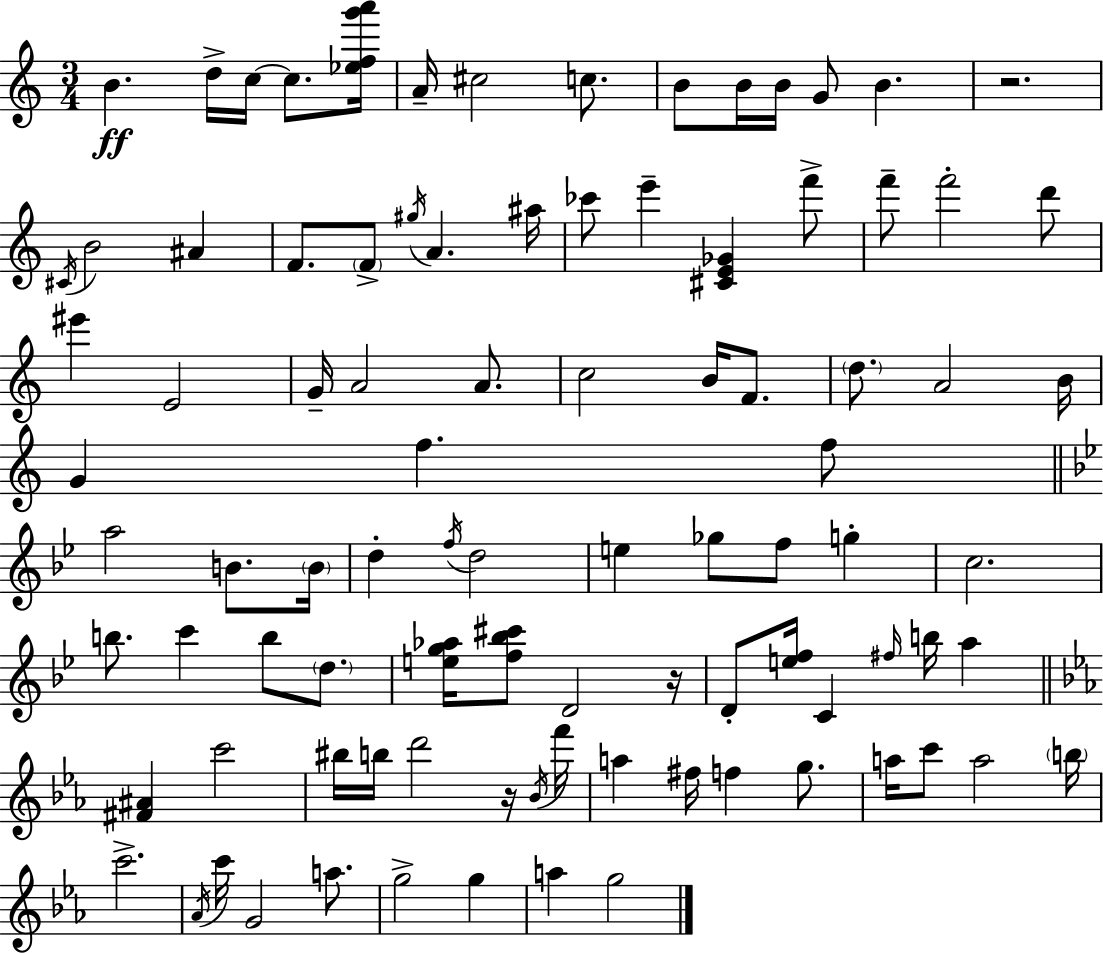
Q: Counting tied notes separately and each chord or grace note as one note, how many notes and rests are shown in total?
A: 93